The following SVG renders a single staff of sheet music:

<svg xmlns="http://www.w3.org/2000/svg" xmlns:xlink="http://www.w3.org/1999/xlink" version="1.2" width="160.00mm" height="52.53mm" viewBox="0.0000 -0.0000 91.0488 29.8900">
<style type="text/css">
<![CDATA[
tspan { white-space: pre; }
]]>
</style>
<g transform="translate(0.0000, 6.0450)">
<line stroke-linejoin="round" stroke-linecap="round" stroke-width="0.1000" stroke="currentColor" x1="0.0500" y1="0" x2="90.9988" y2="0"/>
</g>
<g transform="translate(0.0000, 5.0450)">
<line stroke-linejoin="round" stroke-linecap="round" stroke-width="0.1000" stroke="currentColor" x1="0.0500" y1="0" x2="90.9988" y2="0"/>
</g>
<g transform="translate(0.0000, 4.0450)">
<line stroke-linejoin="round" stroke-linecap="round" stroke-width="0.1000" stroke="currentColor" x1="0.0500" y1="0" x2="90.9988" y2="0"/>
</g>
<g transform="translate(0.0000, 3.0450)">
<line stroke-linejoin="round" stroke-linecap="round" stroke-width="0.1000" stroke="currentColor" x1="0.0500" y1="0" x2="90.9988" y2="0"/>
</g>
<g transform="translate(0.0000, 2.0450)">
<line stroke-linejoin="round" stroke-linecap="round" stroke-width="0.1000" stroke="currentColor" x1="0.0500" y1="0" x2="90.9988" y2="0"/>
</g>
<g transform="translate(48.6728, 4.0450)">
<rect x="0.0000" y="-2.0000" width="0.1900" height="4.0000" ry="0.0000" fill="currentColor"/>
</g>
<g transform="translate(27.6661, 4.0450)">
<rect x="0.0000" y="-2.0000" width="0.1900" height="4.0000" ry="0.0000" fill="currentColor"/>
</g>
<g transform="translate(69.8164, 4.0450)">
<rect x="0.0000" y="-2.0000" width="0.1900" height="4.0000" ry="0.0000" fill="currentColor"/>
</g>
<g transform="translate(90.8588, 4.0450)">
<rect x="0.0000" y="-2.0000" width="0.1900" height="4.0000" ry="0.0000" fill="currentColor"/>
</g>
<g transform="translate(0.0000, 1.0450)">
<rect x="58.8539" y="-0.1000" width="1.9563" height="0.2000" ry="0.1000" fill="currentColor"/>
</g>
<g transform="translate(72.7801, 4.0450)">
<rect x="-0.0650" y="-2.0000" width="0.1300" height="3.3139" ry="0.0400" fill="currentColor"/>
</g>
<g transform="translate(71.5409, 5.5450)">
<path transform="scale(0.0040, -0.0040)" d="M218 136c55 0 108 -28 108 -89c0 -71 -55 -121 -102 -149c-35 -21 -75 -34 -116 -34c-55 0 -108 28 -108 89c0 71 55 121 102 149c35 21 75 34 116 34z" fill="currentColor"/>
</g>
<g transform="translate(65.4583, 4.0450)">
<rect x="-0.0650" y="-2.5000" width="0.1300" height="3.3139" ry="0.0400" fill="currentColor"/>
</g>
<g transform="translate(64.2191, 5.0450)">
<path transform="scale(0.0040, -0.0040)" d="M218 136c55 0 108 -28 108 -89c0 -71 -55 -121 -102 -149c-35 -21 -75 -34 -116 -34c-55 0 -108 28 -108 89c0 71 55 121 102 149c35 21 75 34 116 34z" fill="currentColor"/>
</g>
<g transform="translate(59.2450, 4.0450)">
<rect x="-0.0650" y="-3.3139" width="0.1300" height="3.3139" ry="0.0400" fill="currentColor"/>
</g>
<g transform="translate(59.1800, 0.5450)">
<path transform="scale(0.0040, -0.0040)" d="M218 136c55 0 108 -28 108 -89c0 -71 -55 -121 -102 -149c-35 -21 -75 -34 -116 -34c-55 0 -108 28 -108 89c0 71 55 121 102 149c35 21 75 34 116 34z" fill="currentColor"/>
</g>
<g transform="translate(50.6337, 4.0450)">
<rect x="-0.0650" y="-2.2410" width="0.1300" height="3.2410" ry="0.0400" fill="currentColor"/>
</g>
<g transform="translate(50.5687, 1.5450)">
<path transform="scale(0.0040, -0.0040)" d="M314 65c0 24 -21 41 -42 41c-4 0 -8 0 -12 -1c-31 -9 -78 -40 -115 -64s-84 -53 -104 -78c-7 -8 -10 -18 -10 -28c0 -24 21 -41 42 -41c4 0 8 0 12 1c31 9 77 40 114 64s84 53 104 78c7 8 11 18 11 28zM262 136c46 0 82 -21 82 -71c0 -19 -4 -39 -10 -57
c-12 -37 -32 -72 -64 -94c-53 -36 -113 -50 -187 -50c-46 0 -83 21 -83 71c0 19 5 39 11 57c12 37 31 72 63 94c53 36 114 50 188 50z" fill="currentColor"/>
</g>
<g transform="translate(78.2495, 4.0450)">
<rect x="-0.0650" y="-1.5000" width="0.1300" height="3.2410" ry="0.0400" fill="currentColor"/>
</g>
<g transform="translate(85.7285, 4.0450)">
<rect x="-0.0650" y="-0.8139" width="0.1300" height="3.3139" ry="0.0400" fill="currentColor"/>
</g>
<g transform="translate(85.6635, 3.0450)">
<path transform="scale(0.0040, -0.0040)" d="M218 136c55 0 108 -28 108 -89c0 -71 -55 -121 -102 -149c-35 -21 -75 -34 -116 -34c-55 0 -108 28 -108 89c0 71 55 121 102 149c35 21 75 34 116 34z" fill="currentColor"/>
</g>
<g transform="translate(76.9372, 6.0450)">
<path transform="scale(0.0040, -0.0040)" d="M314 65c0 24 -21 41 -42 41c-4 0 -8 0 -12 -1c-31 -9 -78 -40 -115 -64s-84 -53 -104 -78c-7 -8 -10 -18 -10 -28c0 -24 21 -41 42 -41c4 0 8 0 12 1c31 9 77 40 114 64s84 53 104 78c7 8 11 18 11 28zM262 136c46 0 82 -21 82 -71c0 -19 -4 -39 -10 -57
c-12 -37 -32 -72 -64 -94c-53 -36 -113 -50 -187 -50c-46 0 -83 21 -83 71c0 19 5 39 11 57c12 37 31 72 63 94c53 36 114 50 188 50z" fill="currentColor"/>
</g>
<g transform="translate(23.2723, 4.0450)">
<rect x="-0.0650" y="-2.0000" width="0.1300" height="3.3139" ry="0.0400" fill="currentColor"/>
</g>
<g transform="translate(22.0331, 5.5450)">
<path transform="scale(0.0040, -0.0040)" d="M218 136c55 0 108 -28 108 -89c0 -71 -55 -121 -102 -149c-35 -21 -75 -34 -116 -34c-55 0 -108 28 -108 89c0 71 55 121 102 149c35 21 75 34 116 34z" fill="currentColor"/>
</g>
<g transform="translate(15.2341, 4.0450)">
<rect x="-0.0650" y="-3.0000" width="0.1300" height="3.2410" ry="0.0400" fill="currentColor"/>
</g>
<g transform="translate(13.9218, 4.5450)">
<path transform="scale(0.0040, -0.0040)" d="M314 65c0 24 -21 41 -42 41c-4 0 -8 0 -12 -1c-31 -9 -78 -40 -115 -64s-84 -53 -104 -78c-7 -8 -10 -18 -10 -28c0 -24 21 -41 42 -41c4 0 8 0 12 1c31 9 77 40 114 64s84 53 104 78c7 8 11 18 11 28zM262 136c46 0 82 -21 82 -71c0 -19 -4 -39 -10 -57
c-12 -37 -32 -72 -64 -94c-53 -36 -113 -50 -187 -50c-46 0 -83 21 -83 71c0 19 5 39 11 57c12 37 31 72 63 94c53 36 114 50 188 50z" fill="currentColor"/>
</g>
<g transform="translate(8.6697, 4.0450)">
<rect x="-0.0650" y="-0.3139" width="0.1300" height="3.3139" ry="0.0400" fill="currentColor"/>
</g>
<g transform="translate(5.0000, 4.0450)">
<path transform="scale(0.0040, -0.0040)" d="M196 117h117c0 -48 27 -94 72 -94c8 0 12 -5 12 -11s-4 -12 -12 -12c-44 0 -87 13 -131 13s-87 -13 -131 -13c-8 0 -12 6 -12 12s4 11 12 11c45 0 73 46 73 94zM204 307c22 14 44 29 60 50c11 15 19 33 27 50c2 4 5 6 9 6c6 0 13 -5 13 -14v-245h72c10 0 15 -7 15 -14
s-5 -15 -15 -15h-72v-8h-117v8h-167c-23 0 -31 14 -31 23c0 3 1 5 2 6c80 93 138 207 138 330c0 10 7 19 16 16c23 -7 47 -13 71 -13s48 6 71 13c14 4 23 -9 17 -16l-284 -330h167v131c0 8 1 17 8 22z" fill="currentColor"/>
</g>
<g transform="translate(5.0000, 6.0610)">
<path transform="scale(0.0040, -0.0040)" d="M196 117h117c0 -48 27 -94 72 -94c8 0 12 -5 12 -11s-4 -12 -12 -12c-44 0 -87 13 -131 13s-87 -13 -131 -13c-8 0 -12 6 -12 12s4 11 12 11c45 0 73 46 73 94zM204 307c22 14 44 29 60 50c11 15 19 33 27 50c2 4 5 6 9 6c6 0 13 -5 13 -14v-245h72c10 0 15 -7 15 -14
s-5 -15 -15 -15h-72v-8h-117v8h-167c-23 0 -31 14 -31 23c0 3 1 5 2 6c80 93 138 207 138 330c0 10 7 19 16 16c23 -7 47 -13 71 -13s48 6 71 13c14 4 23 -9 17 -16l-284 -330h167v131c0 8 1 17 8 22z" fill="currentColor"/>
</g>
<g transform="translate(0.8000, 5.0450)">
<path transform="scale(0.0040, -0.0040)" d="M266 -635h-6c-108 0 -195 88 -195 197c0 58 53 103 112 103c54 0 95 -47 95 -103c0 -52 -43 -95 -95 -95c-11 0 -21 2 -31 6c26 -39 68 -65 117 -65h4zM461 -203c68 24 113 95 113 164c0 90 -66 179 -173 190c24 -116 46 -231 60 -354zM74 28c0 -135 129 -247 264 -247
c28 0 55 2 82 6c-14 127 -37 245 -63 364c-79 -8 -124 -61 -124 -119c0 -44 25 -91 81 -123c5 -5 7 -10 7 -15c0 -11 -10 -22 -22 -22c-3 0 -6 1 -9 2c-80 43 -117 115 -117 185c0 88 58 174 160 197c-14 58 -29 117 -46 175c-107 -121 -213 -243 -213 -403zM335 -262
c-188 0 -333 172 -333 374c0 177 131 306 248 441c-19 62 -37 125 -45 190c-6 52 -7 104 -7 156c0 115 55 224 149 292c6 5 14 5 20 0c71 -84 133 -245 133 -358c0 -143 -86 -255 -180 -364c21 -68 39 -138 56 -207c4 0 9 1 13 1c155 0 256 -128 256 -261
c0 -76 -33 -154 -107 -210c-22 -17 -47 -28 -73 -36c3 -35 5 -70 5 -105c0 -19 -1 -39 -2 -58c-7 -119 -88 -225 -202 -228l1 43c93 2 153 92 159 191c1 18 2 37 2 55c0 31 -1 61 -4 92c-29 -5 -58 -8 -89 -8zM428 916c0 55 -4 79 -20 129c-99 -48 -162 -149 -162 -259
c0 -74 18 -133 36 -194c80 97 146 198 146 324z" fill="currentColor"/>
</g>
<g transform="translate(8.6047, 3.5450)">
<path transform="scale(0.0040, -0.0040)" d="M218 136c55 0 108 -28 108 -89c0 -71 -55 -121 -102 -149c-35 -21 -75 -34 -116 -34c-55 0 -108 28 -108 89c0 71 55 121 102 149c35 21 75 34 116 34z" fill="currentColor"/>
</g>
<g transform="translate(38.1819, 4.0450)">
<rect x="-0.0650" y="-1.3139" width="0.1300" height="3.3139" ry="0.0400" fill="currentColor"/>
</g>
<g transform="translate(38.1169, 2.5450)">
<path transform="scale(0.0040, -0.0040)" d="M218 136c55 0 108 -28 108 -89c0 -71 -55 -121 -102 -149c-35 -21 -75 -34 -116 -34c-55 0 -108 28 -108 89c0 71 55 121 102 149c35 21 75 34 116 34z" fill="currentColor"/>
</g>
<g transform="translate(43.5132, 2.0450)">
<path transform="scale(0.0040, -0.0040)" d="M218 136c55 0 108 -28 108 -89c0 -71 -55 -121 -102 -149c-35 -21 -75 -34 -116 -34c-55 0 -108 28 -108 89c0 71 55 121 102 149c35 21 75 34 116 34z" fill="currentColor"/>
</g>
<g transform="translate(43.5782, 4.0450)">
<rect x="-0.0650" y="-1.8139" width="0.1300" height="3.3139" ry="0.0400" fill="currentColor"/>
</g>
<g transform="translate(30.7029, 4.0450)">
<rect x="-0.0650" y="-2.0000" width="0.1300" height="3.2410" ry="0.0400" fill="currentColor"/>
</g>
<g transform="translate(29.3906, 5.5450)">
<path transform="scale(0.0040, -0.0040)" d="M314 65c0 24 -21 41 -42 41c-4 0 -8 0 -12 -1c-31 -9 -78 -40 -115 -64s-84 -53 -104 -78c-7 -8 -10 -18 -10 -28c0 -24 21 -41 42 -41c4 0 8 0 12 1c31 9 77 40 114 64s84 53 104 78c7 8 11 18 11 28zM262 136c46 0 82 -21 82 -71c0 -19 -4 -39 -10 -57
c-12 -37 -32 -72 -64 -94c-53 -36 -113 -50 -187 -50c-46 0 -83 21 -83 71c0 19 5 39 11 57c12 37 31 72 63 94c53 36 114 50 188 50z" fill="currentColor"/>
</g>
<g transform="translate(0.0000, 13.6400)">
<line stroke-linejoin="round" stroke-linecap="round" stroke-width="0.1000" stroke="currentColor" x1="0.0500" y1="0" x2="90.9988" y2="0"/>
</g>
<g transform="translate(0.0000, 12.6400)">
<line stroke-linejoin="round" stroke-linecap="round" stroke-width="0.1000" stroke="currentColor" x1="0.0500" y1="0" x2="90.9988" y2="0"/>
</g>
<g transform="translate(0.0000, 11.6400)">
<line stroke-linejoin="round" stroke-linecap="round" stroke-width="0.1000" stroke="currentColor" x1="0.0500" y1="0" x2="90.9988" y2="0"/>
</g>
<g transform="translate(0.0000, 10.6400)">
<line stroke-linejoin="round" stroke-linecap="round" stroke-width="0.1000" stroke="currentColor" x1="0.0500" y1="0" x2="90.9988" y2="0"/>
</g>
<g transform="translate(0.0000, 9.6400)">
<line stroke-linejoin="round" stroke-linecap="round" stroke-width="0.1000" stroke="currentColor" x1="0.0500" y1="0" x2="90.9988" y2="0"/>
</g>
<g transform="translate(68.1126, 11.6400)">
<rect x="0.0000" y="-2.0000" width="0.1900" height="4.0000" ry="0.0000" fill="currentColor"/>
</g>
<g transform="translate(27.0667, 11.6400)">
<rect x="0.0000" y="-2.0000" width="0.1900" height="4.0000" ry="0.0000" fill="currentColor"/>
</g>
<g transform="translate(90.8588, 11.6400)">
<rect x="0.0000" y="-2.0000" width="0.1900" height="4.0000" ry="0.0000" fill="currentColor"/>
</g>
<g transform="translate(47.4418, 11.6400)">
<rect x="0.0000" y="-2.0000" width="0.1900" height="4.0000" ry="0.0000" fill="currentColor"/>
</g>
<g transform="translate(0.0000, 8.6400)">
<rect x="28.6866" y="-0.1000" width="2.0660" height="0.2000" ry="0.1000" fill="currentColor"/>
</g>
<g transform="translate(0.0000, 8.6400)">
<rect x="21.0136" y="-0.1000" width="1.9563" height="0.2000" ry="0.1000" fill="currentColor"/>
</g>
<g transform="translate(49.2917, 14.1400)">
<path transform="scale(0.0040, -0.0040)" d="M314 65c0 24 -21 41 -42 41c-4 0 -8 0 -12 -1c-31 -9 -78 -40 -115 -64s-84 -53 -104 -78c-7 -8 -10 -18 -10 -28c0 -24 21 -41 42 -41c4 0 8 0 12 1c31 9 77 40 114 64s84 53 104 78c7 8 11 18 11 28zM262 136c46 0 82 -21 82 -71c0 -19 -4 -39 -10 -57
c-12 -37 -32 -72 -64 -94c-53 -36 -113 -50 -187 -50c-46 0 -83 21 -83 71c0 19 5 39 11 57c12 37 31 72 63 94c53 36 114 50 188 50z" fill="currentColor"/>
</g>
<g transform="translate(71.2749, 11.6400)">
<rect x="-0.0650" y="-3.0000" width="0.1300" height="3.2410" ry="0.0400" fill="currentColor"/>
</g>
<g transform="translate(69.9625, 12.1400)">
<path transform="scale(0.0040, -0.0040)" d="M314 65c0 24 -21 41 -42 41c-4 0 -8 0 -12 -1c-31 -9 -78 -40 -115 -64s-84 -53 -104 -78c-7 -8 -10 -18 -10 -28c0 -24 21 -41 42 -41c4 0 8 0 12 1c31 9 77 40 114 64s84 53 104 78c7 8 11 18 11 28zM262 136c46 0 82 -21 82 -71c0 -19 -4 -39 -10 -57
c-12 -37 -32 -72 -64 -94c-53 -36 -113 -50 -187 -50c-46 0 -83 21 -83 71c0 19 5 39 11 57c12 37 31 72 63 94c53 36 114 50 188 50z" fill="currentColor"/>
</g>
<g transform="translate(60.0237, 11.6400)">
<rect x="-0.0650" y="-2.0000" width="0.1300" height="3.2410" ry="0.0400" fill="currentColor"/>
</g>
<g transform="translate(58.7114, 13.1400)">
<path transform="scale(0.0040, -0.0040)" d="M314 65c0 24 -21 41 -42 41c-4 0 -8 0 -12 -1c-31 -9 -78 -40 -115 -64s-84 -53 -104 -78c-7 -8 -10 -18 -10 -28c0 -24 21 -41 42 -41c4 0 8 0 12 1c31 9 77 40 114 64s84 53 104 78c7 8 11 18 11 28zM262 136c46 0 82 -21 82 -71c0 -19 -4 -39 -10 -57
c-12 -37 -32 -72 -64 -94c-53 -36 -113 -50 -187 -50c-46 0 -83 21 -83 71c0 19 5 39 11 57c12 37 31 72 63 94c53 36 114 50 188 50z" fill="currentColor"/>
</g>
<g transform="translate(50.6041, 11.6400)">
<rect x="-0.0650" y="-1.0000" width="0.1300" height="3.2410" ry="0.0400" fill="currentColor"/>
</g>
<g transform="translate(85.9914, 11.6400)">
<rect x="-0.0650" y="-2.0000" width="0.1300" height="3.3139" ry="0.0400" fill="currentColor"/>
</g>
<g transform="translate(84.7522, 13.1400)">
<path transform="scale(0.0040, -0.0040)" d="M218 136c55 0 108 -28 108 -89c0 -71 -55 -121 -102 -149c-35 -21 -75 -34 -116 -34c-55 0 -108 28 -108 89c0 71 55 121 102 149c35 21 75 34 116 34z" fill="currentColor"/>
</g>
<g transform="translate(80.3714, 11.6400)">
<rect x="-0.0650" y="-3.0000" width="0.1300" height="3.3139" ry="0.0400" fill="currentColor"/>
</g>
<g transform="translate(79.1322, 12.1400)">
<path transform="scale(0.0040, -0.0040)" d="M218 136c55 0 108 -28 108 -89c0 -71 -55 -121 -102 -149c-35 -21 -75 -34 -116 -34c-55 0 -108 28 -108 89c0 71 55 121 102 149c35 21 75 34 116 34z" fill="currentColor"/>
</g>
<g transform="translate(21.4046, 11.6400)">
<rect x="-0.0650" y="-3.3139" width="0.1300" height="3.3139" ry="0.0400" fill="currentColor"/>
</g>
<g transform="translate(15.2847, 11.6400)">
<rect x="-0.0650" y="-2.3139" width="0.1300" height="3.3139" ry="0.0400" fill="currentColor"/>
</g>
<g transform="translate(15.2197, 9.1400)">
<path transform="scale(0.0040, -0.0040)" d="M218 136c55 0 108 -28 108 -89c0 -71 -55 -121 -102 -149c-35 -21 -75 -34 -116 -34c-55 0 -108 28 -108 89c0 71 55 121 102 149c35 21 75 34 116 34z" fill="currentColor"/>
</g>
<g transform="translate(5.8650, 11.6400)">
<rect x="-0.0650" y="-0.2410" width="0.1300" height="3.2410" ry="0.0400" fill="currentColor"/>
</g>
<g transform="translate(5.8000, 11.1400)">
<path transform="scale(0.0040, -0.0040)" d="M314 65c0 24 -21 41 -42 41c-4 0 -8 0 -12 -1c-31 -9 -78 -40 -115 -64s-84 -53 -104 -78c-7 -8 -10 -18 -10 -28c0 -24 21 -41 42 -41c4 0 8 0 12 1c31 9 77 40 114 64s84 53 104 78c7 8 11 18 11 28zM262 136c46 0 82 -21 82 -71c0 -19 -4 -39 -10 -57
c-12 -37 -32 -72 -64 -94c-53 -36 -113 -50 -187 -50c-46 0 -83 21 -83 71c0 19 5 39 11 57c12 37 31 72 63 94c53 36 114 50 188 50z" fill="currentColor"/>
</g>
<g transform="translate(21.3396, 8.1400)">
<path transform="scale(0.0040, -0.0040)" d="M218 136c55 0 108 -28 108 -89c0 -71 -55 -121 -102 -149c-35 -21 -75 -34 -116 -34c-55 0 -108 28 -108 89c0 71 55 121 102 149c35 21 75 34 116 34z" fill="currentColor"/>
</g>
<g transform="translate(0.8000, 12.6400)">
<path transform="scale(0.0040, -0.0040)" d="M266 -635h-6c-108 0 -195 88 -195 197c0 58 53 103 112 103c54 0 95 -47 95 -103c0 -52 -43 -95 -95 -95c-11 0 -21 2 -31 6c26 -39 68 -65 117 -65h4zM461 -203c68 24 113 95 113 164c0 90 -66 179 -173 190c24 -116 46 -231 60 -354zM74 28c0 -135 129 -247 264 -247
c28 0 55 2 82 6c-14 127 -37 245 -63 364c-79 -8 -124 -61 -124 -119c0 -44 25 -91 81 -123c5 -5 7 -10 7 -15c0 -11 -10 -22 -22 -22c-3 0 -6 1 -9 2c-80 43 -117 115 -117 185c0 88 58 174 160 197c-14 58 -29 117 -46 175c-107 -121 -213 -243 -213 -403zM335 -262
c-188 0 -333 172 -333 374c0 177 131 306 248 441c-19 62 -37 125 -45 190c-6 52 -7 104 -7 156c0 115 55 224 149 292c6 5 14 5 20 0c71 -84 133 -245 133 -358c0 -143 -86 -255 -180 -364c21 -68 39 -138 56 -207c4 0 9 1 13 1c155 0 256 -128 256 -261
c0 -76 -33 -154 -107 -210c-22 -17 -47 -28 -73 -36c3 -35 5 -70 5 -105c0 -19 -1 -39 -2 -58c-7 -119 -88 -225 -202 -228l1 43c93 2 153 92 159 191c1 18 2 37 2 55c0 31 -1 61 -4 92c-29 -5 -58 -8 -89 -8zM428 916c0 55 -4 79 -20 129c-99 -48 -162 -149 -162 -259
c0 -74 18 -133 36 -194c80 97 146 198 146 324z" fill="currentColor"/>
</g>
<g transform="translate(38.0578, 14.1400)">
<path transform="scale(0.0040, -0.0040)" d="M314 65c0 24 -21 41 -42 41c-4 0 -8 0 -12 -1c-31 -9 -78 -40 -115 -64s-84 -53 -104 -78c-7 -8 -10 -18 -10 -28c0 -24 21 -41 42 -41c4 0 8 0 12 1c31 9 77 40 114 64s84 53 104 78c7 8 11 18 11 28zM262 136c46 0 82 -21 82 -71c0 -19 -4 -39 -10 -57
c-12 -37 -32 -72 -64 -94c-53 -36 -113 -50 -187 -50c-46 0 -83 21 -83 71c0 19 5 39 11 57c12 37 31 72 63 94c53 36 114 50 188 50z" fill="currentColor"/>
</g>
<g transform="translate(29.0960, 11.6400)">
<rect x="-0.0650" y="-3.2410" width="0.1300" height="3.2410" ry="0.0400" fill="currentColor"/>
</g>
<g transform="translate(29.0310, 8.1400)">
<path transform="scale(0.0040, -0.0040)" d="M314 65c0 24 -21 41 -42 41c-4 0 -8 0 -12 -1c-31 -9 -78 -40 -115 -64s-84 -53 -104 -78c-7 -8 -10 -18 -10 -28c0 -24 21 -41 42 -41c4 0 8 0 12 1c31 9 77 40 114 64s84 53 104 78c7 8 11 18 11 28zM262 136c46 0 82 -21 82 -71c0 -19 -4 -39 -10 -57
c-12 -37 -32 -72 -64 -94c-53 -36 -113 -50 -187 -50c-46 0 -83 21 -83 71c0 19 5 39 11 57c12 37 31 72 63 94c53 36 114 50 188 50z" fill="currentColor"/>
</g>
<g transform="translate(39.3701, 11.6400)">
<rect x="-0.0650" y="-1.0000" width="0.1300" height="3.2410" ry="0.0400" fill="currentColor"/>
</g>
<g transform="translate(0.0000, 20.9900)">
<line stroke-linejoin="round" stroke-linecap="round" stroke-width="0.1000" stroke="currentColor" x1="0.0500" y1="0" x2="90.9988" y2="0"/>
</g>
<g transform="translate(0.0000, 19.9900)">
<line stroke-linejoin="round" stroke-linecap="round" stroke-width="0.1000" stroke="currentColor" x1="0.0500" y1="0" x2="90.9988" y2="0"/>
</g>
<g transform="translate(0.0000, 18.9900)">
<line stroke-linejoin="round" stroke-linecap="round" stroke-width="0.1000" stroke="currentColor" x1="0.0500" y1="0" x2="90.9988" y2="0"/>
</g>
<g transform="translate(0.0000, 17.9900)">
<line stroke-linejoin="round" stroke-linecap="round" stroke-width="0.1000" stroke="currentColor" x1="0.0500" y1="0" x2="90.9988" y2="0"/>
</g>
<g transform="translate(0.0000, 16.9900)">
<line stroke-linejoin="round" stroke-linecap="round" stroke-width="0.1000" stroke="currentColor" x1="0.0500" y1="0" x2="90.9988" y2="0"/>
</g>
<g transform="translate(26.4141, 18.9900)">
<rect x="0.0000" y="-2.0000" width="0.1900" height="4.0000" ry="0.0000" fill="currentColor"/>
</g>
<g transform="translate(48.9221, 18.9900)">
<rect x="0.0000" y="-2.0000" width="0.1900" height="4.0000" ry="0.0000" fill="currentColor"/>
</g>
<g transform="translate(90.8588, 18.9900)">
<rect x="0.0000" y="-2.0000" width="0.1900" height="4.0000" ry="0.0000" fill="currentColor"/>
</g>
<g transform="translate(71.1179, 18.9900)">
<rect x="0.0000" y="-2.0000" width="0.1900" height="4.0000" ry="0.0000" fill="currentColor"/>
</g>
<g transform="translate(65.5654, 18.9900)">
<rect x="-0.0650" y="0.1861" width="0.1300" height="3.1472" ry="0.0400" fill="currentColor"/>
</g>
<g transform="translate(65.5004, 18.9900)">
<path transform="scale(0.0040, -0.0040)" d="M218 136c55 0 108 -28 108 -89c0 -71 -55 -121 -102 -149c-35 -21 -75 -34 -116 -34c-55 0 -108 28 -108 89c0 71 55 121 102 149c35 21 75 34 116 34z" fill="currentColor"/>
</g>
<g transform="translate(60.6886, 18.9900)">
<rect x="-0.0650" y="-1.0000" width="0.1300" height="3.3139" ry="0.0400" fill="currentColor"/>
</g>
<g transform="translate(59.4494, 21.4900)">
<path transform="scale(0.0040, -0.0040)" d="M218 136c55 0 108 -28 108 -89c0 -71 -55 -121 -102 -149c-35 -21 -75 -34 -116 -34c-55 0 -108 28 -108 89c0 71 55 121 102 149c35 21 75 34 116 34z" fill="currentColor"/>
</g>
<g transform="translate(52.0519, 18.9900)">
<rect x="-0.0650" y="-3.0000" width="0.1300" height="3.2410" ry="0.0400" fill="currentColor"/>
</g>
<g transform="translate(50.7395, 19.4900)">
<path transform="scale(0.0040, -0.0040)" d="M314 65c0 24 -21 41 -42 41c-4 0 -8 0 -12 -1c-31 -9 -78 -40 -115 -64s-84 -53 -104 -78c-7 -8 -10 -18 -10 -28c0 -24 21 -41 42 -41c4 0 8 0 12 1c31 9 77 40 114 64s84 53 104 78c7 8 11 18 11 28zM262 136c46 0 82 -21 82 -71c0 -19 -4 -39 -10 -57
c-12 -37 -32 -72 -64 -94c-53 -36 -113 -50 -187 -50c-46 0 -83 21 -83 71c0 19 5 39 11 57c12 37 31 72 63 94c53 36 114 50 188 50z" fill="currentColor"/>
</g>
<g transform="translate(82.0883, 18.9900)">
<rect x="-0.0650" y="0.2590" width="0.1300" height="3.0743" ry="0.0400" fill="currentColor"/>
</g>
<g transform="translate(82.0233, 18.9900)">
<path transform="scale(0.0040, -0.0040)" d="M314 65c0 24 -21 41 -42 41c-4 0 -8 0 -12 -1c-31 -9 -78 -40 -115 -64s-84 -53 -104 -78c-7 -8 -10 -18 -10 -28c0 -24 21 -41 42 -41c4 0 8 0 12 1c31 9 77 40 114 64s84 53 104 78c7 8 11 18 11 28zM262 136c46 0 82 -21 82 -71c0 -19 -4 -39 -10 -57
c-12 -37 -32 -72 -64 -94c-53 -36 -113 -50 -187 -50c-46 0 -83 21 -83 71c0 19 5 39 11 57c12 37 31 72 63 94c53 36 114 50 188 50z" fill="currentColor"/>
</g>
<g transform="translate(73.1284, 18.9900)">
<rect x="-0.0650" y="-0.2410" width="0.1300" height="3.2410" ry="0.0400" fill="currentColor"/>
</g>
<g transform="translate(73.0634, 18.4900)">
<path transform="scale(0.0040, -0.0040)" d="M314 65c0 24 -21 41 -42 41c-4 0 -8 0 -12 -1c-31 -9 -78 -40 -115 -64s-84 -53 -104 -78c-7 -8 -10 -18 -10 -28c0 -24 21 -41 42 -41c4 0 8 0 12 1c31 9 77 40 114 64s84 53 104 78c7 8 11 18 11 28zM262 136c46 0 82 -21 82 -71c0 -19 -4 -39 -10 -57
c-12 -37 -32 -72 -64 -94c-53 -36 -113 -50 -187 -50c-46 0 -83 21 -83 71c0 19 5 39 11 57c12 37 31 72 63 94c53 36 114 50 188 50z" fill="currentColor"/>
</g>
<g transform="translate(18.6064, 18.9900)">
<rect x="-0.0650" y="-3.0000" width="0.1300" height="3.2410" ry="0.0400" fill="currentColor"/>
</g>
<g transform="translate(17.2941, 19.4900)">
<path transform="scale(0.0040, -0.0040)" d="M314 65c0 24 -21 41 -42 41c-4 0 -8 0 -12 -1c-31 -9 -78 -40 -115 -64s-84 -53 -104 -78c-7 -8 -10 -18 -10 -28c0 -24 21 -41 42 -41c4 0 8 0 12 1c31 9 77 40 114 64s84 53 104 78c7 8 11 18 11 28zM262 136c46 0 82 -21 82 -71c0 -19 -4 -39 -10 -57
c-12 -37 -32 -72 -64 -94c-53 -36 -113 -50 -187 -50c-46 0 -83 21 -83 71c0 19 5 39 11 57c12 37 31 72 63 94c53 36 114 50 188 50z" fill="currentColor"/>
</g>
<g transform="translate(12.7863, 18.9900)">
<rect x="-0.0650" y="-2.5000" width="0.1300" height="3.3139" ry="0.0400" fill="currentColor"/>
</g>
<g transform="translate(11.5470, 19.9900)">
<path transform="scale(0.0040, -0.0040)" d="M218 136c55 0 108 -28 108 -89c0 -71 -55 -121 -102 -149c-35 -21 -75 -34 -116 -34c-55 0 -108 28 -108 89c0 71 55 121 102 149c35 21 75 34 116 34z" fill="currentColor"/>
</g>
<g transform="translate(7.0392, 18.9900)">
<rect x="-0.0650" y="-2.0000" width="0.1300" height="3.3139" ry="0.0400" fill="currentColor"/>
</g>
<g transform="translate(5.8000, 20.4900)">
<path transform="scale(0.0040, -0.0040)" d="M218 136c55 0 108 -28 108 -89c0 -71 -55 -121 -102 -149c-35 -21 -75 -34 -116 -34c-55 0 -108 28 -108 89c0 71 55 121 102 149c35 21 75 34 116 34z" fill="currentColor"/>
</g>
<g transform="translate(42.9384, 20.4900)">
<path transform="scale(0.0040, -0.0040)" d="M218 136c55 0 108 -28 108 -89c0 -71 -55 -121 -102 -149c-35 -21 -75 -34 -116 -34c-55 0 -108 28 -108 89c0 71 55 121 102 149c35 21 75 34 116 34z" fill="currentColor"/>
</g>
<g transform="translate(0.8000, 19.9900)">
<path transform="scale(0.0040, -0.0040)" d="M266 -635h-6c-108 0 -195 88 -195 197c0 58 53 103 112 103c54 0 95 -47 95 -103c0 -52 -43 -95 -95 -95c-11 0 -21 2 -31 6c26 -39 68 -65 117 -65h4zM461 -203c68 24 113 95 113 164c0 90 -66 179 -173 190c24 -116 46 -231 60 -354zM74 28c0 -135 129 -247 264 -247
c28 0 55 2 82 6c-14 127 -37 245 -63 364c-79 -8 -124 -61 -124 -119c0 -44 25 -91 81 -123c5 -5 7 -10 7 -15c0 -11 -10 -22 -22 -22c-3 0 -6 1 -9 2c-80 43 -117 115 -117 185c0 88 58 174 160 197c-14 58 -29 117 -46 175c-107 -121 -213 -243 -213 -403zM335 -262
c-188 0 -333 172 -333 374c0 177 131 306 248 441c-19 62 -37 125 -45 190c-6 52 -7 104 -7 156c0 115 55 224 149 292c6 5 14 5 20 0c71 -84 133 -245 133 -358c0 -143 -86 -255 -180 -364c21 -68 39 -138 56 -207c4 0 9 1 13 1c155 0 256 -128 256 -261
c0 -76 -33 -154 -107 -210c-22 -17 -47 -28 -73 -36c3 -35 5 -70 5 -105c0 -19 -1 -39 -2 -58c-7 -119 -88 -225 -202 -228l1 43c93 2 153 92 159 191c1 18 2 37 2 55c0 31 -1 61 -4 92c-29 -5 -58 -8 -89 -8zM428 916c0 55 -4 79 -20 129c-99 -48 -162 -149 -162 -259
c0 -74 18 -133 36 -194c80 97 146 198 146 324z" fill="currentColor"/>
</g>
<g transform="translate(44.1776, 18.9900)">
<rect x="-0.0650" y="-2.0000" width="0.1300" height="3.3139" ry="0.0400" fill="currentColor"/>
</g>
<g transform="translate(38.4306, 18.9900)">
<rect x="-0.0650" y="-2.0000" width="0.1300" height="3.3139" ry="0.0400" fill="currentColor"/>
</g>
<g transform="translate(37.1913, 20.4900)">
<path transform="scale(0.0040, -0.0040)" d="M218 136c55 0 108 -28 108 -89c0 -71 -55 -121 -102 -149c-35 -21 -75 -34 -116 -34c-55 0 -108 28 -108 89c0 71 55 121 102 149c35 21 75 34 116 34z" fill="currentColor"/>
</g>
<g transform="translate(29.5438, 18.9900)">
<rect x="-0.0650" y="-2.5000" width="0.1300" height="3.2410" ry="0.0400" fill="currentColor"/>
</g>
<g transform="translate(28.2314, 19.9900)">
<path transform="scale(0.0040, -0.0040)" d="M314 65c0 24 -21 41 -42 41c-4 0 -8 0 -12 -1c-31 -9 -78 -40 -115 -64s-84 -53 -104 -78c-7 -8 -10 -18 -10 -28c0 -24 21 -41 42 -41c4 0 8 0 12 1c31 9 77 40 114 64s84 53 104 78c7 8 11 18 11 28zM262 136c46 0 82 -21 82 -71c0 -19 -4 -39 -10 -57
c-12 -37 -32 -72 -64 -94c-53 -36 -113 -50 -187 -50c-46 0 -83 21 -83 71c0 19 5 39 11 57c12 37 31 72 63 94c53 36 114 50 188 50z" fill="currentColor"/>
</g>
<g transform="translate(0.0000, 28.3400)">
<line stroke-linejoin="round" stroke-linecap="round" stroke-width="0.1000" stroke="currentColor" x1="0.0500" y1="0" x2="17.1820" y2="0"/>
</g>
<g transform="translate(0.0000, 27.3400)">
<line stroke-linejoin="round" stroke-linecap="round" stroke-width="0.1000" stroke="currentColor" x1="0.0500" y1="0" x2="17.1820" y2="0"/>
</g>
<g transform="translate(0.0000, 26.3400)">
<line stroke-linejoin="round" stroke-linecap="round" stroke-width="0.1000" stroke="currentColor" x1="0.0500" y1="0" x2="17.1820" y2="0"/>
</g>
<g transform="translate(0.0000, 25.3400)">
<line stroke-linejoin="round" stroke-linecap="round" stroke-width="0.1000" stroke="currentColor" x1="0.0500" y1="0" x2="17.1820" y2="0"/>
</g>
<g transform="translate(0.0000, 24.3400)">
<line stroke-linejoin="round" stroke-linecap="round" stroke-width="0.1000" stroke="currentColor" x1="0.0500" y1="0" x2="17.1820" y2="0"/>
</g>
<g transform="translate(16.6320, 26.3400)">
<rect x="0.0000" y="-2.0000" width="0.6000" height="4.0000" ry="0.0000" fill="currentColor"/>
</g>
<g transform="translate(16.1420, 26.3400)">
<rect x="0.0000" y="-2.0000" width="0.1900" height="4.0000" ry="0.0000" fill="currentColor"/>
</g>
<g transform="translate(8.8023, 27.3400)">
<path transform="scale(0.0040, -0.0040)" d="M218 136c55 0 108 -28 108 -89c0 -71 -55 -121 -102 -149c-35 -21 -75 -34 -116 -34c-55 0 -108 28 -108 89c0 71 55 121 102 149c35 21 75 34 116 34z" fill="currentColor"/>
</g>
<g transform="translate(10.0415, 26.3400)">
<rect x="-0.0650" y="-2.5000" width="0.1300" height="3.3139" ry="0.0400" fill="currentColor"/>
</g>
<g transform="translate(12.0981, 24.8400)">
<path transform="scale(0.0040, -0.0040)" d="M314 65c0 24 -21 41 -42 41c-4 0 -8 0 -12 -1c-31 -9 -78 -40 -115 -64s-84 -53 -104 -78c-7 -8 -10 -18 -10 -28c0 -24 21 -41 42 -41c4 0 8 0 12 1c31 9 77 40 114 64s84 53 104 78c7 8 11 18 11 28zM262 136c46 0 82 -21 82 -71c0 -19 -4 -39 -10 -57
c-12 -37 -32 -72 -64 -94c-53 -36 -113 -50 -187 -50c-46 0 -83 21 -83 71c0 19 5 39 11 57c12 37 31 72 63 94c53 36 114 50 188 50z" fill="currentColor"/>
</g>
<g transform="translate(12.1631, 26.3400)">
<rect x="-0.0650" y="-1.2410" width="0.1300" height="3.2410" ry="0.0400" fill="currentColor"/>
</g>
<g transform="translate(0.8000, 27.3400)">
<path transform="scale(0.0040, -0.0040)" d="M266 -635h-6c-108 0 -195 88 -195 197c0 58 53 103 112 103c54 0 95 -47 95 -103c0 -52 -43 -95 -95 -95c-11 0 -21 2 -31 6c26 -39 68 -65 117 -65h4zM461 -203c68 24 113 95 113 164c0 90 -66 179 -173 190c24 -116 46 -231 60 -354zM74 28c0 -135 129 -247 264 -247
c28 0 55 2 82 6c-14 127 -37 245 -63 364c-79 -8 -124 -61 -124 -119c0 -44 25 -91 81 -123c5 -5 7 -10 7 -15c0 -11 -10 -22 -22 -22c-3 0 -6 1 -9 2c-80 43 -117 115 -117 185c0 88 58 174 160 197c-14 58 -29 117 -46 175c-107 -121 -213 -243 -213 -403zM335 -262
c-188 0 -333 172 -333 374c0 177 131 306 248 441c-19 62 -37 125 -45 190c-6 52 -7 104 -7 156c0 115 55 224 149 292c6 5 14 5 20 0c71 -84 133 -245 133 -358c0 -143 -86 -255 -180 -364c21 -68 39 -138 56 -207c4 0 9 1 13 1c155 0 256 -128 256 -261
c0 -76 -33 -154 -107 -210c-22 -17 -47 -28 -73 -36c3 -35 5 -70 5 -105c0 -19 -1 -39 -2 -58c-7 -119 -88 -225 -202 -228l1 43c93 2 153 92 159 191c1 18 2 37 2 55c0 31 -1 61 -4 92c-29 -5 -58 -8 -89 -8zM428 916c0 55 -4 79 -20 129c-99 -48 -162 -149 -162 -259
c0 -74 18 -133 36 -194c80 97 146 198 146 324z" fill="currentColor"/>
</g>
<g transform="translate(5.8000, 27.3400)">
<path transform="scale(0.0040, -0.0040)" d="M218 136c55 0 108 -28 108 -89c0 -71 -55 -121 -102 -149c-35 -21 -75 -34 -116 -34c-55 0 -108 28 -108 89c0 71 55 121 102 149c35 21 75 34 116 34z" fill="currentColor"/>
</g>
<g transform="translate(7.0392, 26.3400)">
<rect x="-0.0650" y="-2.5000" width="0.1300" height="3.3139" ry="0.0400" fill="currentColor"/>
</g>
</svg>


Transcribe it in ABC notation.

X:1
T:
M:4/4
L:1/8
K:C
c2 A4 F2 | F4 e2 f2 | g4 b2 G2 | F2 E4 d2 |
c4 g2 b2 | b4 D4 | D4 F4 | A4 A2 F2 |
F2 G2 A4 | G4 F2 F2 | A4 D2 B2 | c4 B4 |
G2 G2 e4 |]